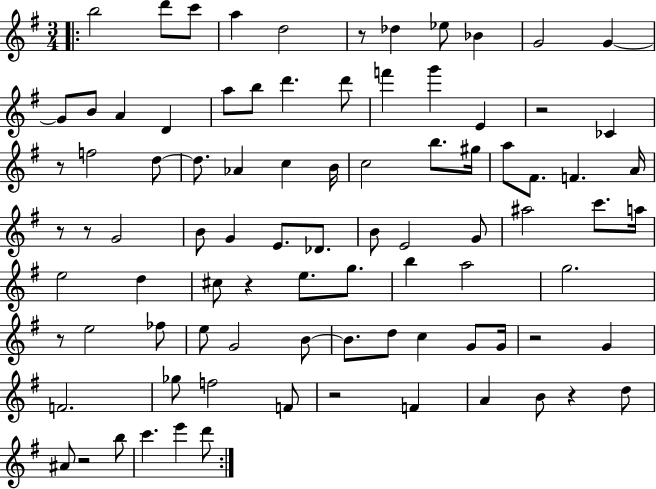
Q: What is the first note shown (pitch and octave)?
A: B5